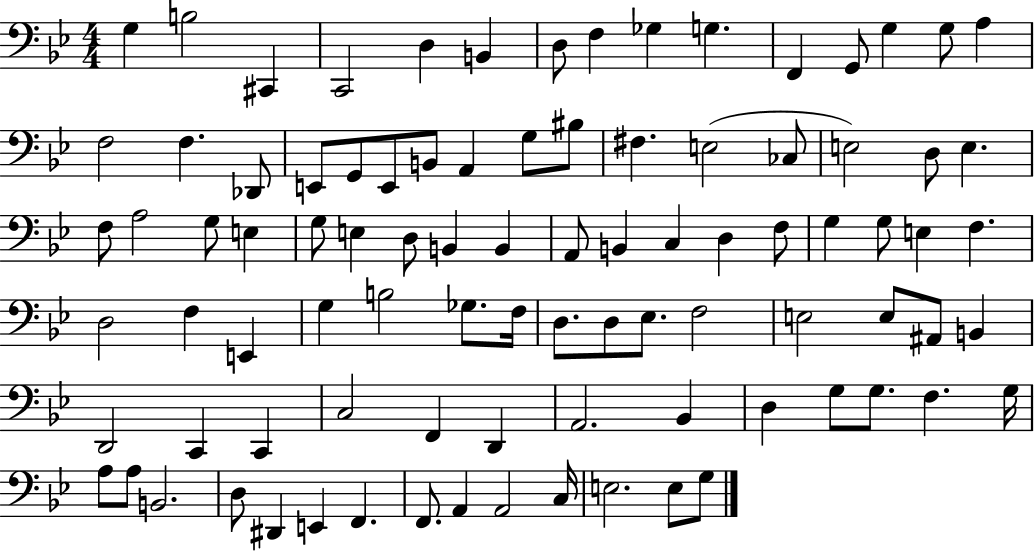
G3/q B3/h C#2/q C2/h D3/q B2/q D3/e F3/q Gb3/q G3/q. F2/q G2/e G3/q G3/e A3/q F3/h F3/q. Db2/e E2/e G2/e E2/e B2/e A2/q G3/e B#3/e F#3/q. E3/h Cb3/e E3/h D3/e E3/q. F3/e A3/h G3/e E3/q G3/e E3/q D3/e B2/q B2/q A2/e B2/q C3/q D3/q F3/e G3/q G3/e E3/q F3/q. D3/h F3/q E2/q G3/q B3/h Gb3/e. F3/s D3/e. D3/e Eb3/e. F3/h E3/h E3/e A#2/e B2/q D2/h C2/q C2/q C3/h F2/q D2/q A2/h. Bb2/q D3/q G3/e G3/e. F3/q. G3/s A3/e A3/e B2/h. D3/e D#2/q E2/q F2/q. F2/e. A2/q A2/h C3/s E3/h. E3/e G3/e